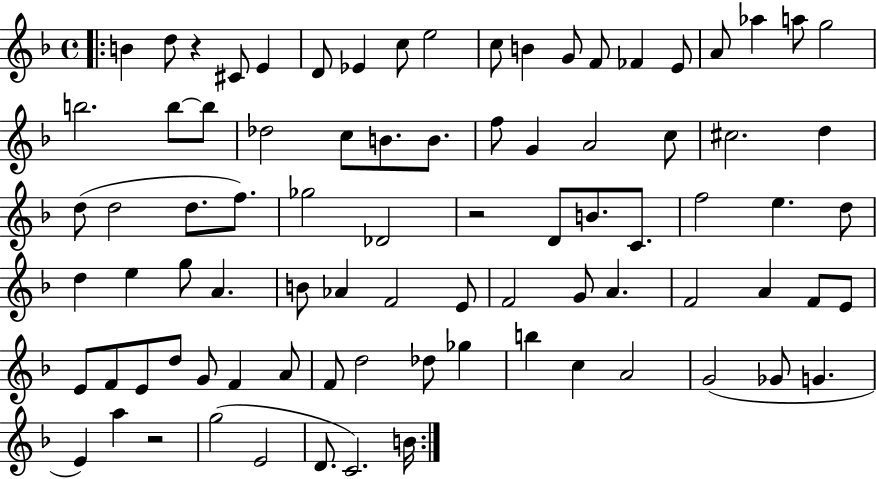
{
  \clef treble
  \time 4/4
  \defaultTimeSignature
  \key f \major
  \repeat volta 2 { \bar ".|:" b'4 d''8 r4 cis'8 e'4 | d'8 ees'4 c''8 e''2 | c''8 b'4 g'8 f'8 fes'4 e'8 | a'8 aes''4 a''8 g''2 | \break b''2. b''8~ b''8 | des''2 c''8 b'8. b'8. | f''8 g'4 a'2 c''8 | cis''2. d''4 | \break d''8( d''2 d''8. f''8.) | ges''2 des'2 | r2 d'8 b'8. c'8. | f''2 e''4. d''8 | \break d''4 e''4 g''8 a'4. | b'8 aes'4 f'2 e'8 | f'2 g'8 a'4. | f'2 a'4 f'8 e'8 | \break e'8 f'8 e'8 d''8 g'8 f'4 a'8 | f'8 d''2 des''8 ges''4 | b''4 c''4 a'2 | g'2( ges'8 g'4. | \break e'4) a''4 r2 | g''2( e'2 | d'8. c'2.) b'16 | }
}